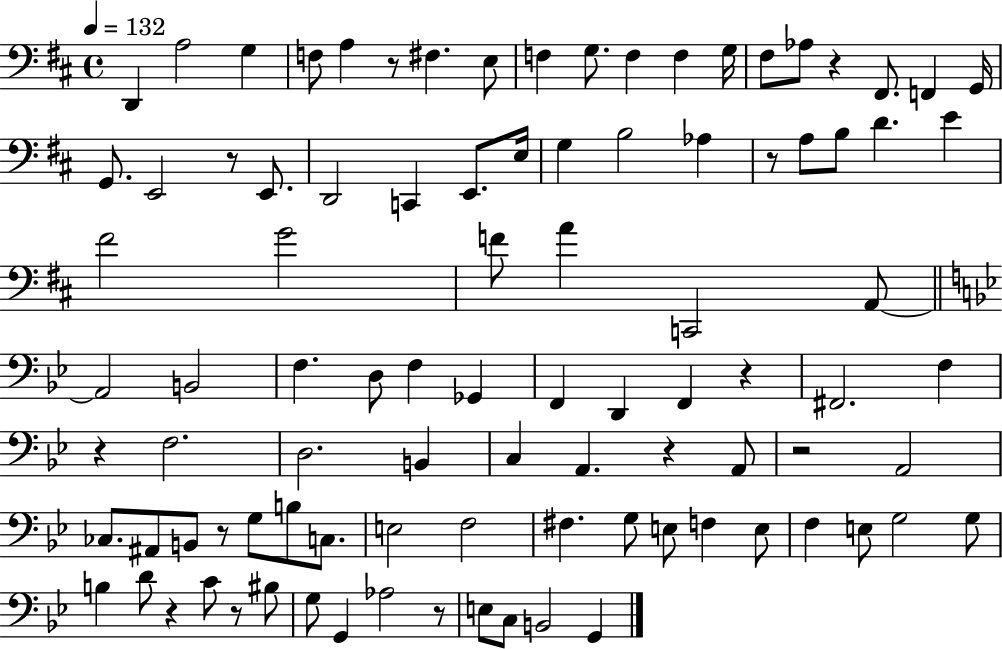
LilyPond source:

{
  \clef bass
  \time 4/4
  \defaultTimeSignature
  \key d \major
  \tempo 4 = 132
  d,4 a2 g4 | f8 a4 r8 fis4. e8 | f4 g8. f4 f4 g16 | fis8 aes8 r4 fis,8. f,4 g,16 | \break g,8. e,2 r8 e,8. | d,2 c,4 e,8. e16 | g4 b2 aes4 | r8 a8 b8 d'4. e'4 | \break fis'2 g'2 | f'8 a'4 c,2 a,8~ | \bar "||" \break \key bes \major a,2 b,2 | f4. d8 f4 ges,4 | f,4 d,4 f,4 r4 | fis,2. f4 | \break r4 f2. | d2. b,4 | c4 a,4. r4 a,8 | r2 a,2 | \break ces8. ais,8 b,8 r8 g8 b8 c8. | e2 f2 | fis4. g8 e8 f4 e8 | f4 e8 g2 g8 | \break b4 d'8 r4 c'8 r8 bis8 | g8 g,4 aes2 r8 | e8 c8 b,2 g,4 | \bar "|."
}